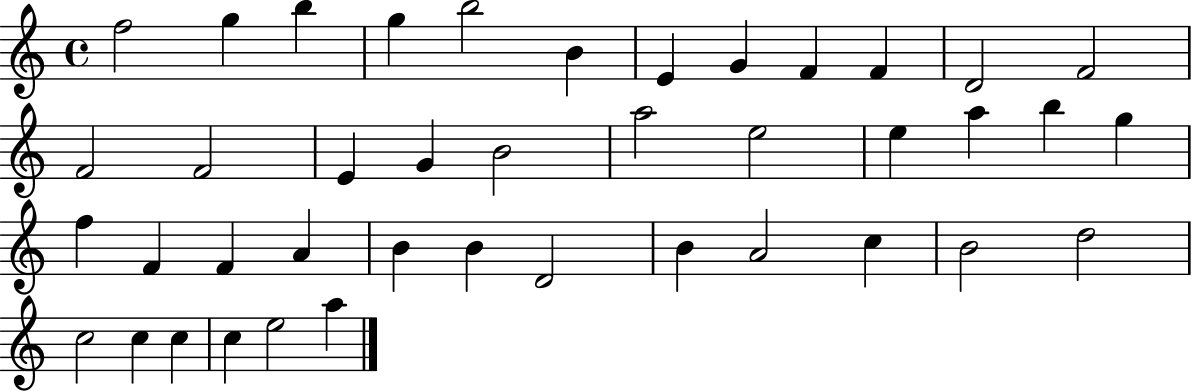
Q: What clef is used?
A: treble